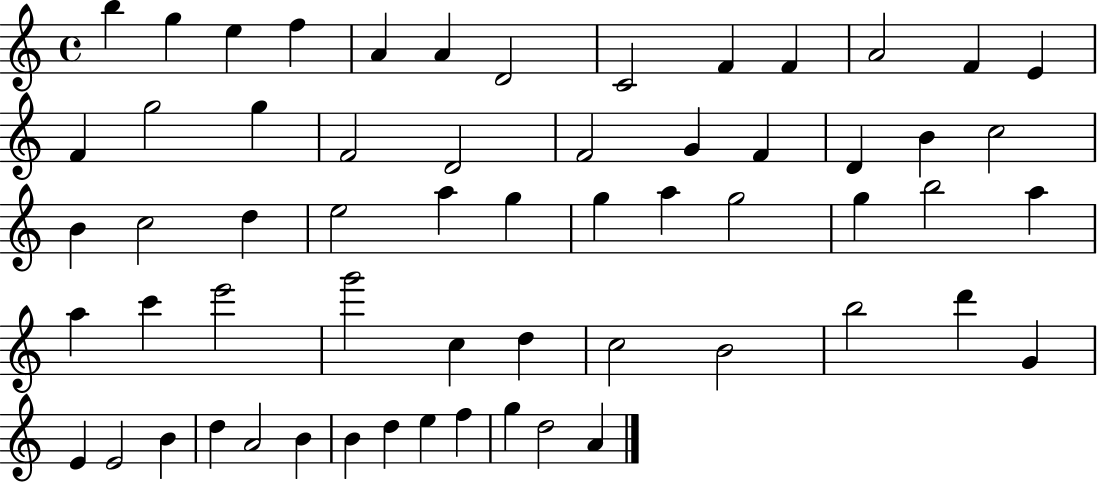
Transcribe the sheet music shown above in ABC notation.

X:1
T:
M:C
L:1/8
K:C
b2 g2 e2 f2 | A2 A2 D4 | C4 F2 F2 | A4 F2 E2 |
F2 g4 g2 | F4 D4 | F4 G2 F2 | D2 B2 c4 |
B2 c4 d2 | e4 a2 g2 | g2 a2 g4 | g2 b4 a2 |
a2 c'2 e'4 | g'4 c2 d2 | c4 B4 | b4 d'2 G2 |
E2 E4 B2 | d2 A4 B2 | B2 d2 e2 f2 | g2 d4 A2 |]